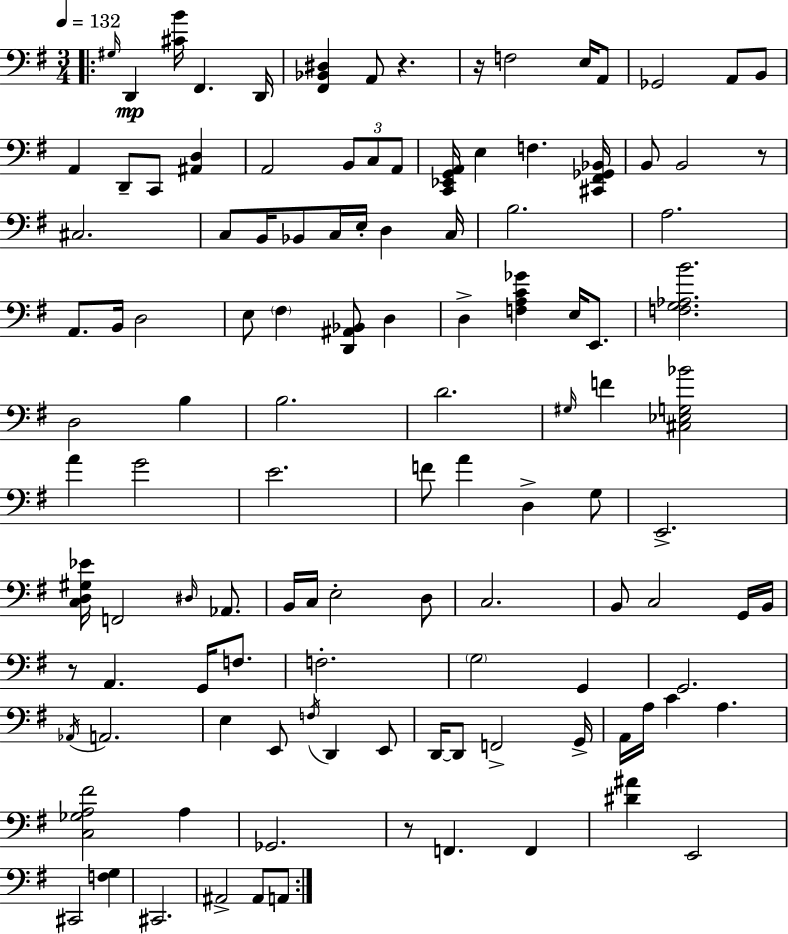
{
  \clef bass
  \numericTimeSignature
  \time 3/4
  \key e \minor
  \tempo 4 = 132
  \repeat volta 2 { \bar ".|:" \grace { gis16 }\mp d,4 <cis' b'>16 fis,4. d,16 | <fis, bes, dis>4 a,8 r4. | r16 f2 e16 a,8 | ges,2 a,8 b,8 | \break a,4 d,8-- c,8 <ais, d>4 | a,2 \tuplet 3/2 { b,8 c8 a,8 } | <c, ees, g, a,>16 e4 f4. <cis, fis, ges, bes,>16 | b,8 b,2 r8 | \break cis2. | c8 b,16 bes,8 c16 e16-. d4 c16 | b2. | a2. | \break a,8. b,16 d2 | e8 \parenthesize fis4 <d, ais, bes,>8 d4 | d4-> <f a c' ges'>4 e16 e,8. | <f g aes b'>2. | \break d2 b4 | b2. | d'2. | \grace { gis16 } f'4 <cis ees g bes'>2 | \break a'4 g'2 | e'2. | f'8 a'4 d4-> g8 | e,2.-> | \break <c d gis ees'>16 f,2 \grace { dis16 } aes,8. | b,16 c16 e2-. d8 | c2. | b,8 c2 g,16 b,16 | \break r8 a,4. g,16 f8. | f2.-. | \parenthesize g2 g,4 | g,2. | \break \acciaccatura { aes,16 } a,2. | e4 e,8 \acciaccatura { f16 } d,4 e,8 | d,16~ d,8 f,2-> g,16-> | a,16 a16 c'4 a4. | \break <c ges a fis'>2 a4 | ges,2. | r8 f,4. f,4 | <dis' ais'>4 e,2 | \break cis,2 <f g>4 | cis,2. | ais,2-> ais,8 a,8 | }
}